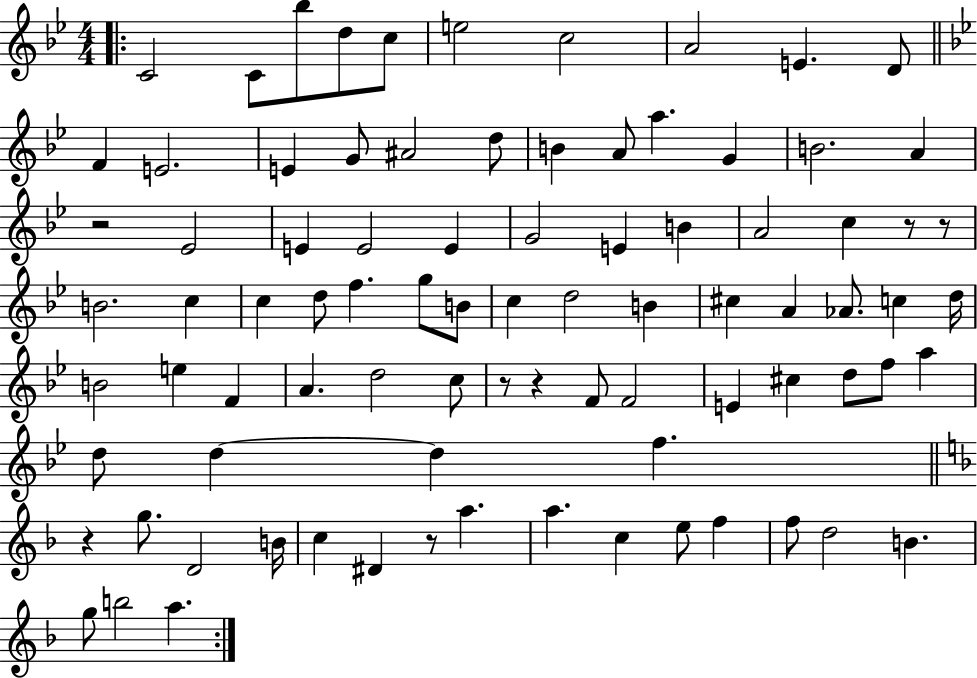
{
  \clef treble
  \numericTimeSignature
  \time 4/4
  \key bes \major
  \repeat volta 2 { \bar ".|:" c'2 c'8 bes''8 d''8 c''8 | e''2 c''2 | a'2 e'4. d'8 | \bar "||" \break \key g \minor f'4 e'2. | e'4 g'8 ais'2 d''8 | b'4 a'8 a''4. g'4 | b'2. a'4 | \break r2 ees'2 | e'4 e'2 e'4 | g'2 e'4 b'4 | a'2 c''4 r8 r8 | \break b'2. c''4 | c''4 d''8 f''4. g''8 b'8 | c''4 d''2 b'4 | cis''4 a'4 aes'8. c''4 d''16 | \break b'2 e''4 f'4 | a'4. d''2 c''8 | r8 r4 f'8 f'2 | e'4 cis''4 d''8 f''8 a''4 | \break d''8 d''4~ d''4 f''4. | \bar "||" \break \key d \minor r4 g''8. d'2 b'16 | c''4 dis'4 r8 a''4. | a''4. c''4 e''8 f''4 | f''8 d''2 b'4. | \break g''8 b''2 a''4. | }
}